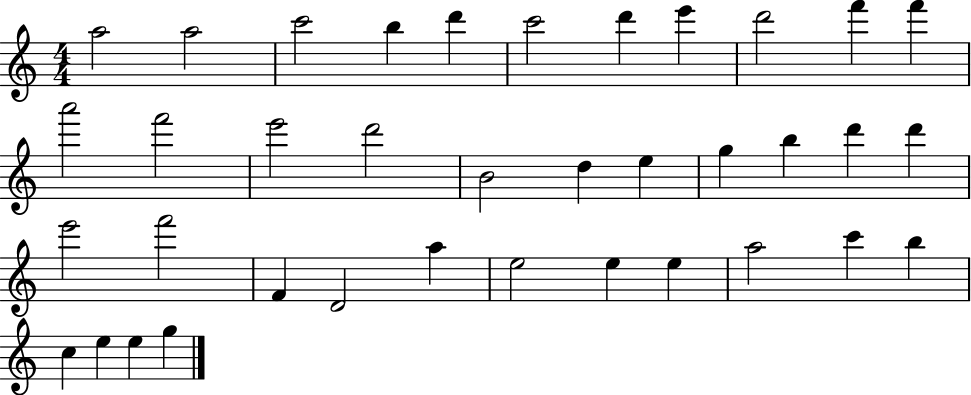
A5/h A5/h C6/h B5/q D6/q C6/h D6/q E6/q D6/h F6/q F6/q A6/h F6/h E6/h D6/h B4/h D5/q E5/q G5/q B5/q D6/q D6/q E6/h F6/h F4/q D4/h A5/q E5/h E5/q E5/q A5/h C6/q B5/q C5/q E5/q E5/q G5/q